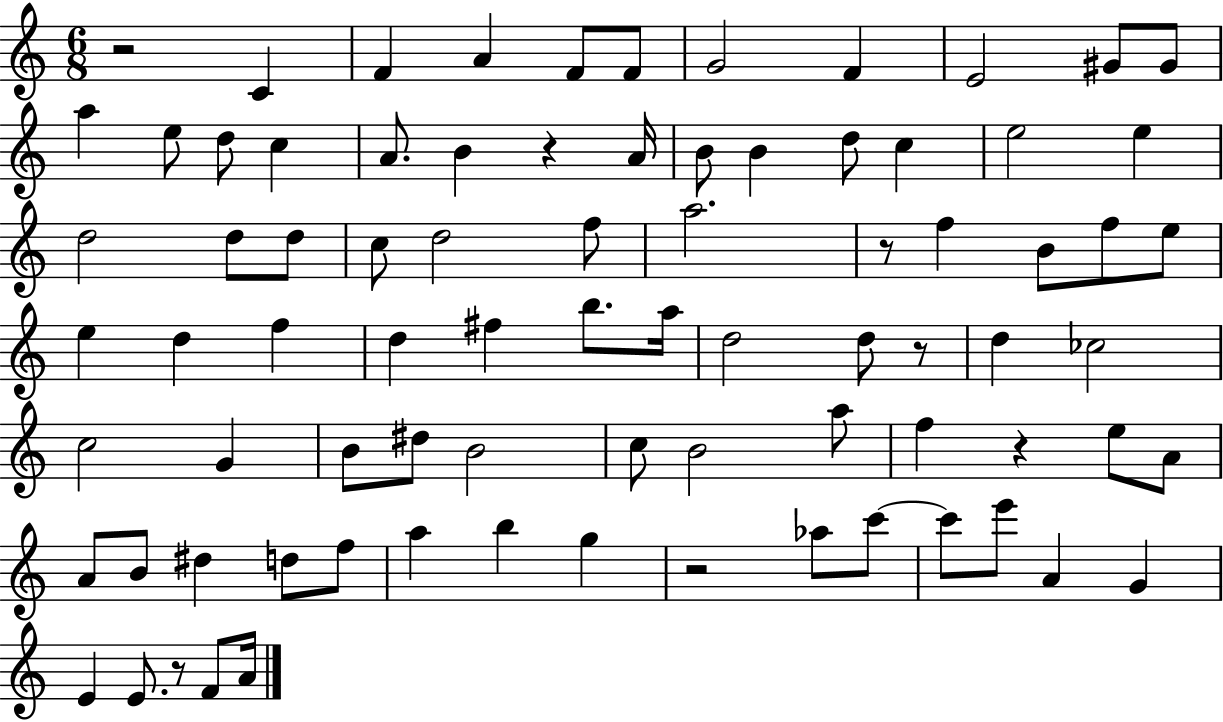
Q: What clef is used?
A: treble